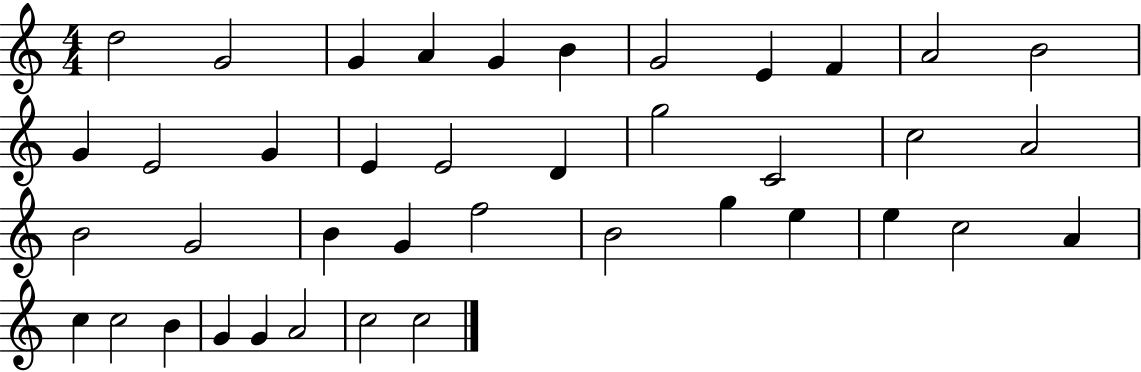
D5/h G4/h G4/q A4/q G4/q B4/q G4/h E4/q F4/q A4/h B4/h G4/q E4/h G4/q E4/q E4/h D4/q G5/h C4/h C5/h A4/h B4/h G4/h B4/q G4/q F5/h B4/h G5/q E5/q E5/q C5/h A4/q C5/q C5/h B4/q G4/q G4/q A4/h C5/h C5/h